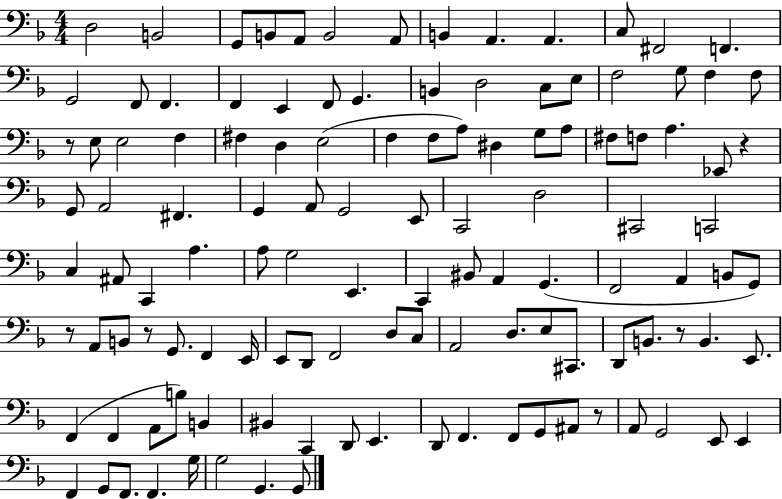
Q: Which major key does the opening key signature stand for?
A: F major